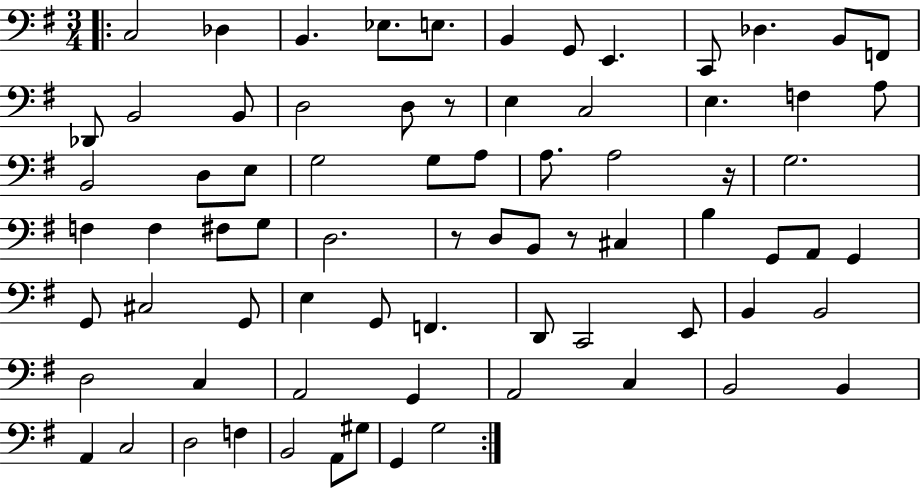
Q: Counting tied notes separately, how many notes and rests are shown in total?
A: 75